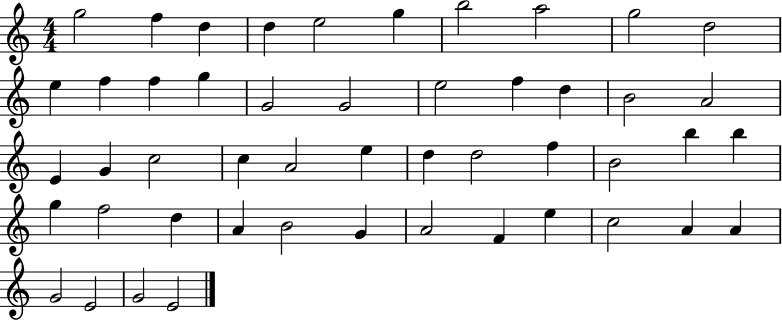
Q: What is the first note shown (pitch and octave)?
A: G5